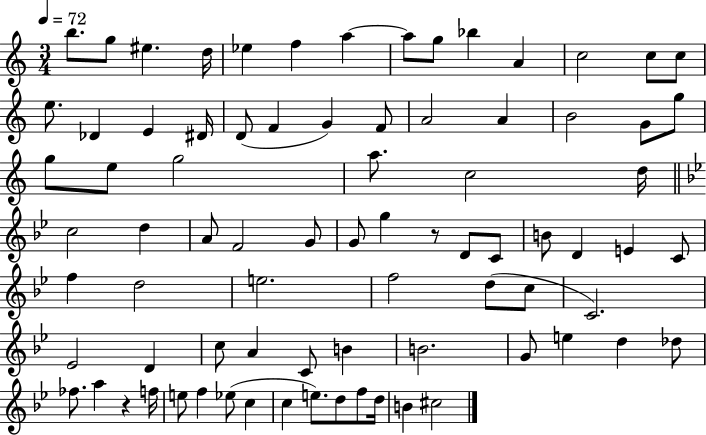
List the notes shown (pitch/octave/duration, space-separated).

B5/e. G5/e E#5/q. D5/s Eb5/q F5/q A5/q A5/e G5/e Bb5/q A4/q C5/h C5/e C5/e E5/e. Db4/q E4/q D#4/s D4/e F4/q G4/q F4/e A4/h A4/q B4/h G4/e G5/e G5/e E5/e G5/h A5/e. C5/h D5/s C5/h D5/q A4/e F4/h G4/e G4/e G5/q R/e D4/e C4/e B4/e D4/q E4/q C4/e F5/q D5/h E5/h. F5/h D5/e C5/e C4/h. Eb4/h D4/q C5/e A4/q C4/e B4/q B4/h. G4/e E5/q D5/q Db5/e Fb5/e. A5/q R/q F5/s E5/e F5/q Eb5/e C5/q C5/q E5/e. D5/e F5/e D5/s B4/q C#5/h